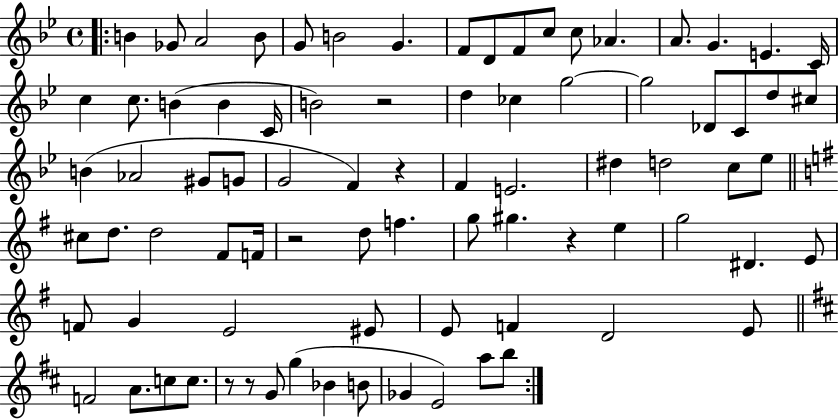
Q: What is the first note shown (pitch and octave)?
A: B4